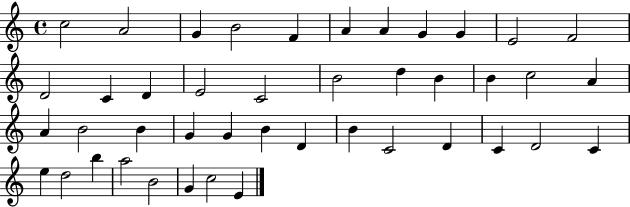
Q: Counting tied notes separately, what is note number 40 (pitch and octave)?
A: B4